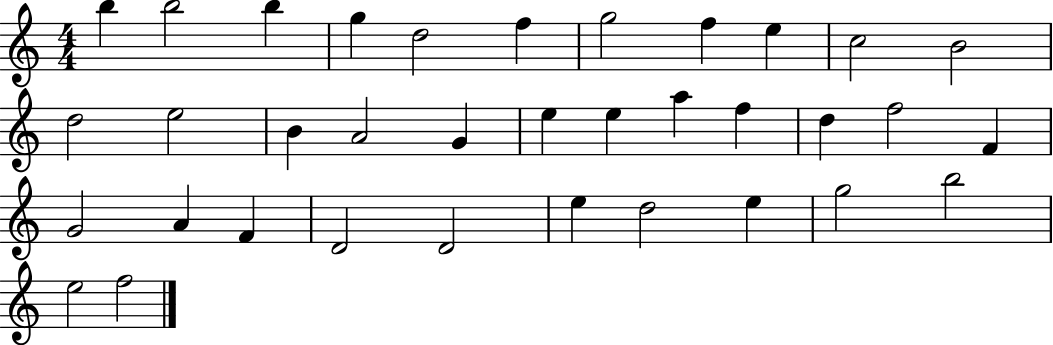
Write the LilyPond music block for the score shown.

{
  \clef treble
  \numericTimeSignature
  \time 4/4
  \key c \major
  b''4 b''2 b''4 | g''4 d''2 f''4 | g''2 f''4 e''4 | c''2 b'2 | \break d''2 e''2 | b'4 a'2 g'4 | e''4 e''4 a''4 f''4 | d''4 f''2 f'4 | \break g'2 a'4 f'4 | d'2 d'2 | e''4 d''2 e''4 | g''2 b''2 | \break e''2 f''2 | \bar "|."
}